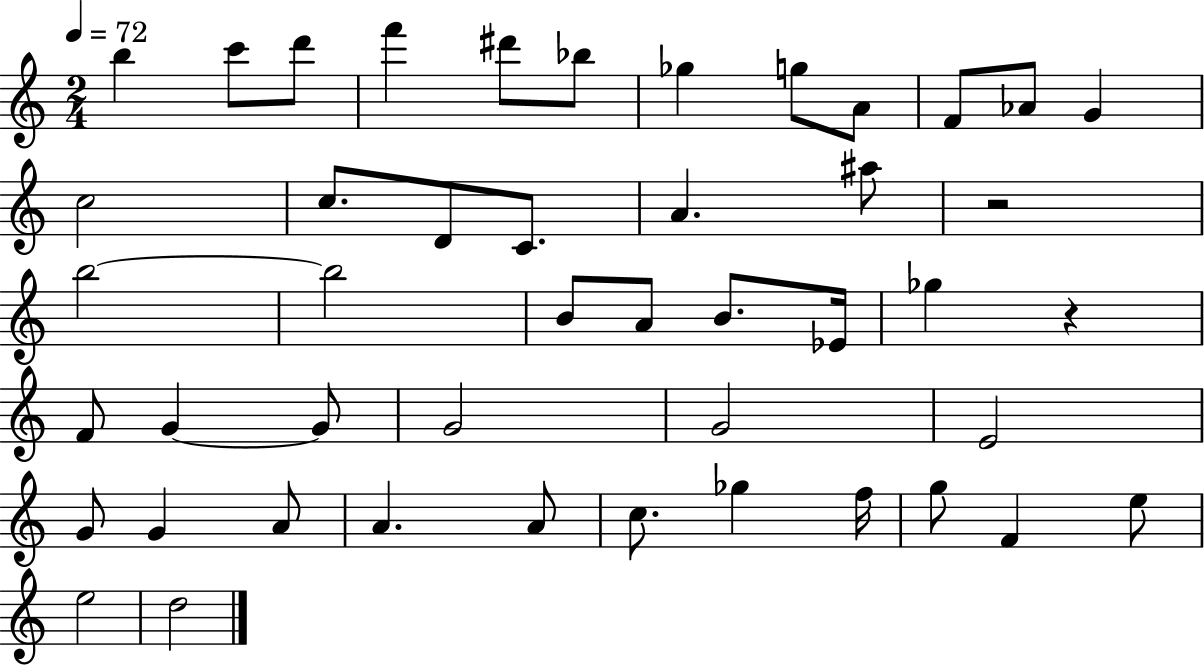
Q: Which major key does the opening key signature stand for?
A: C major